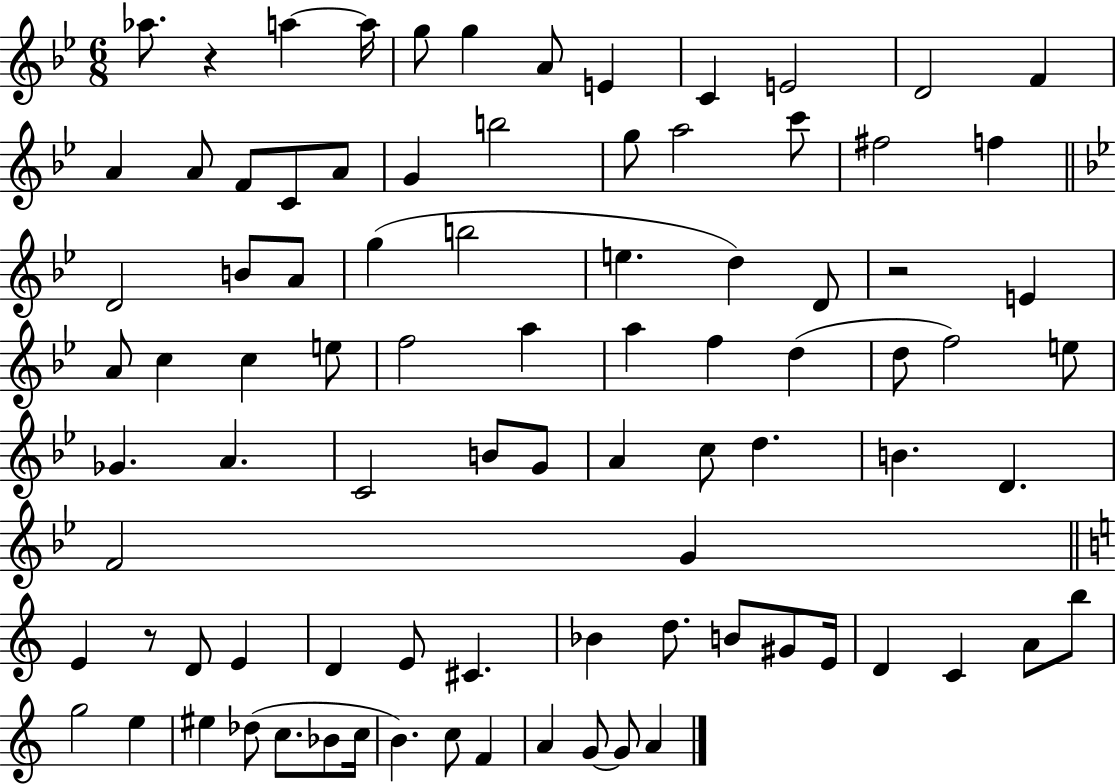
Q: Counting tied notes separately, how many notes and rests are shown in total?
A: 88